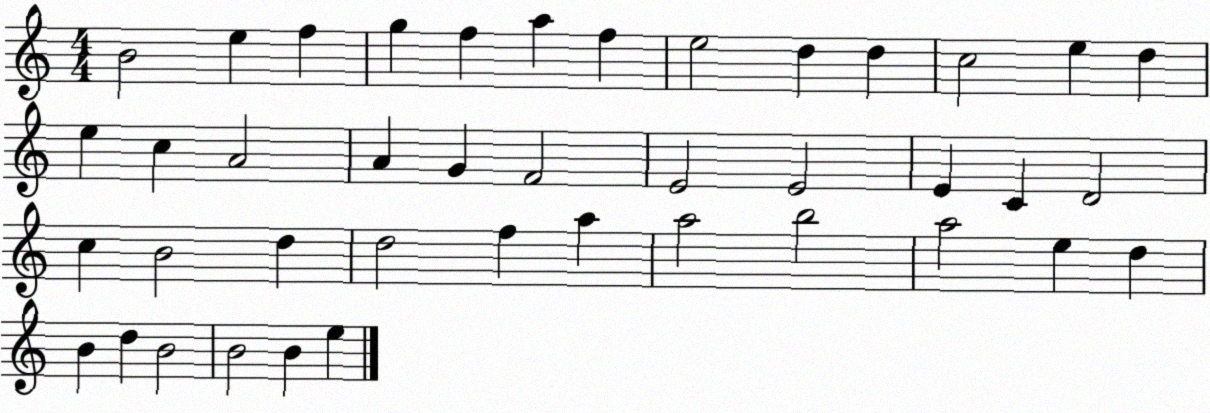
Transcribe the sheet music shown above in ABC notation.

X:1
T:
M:4/4
L:1/8
K:C
B4 e2 f2 | g2 f2 a2 f2 | e4 d2 d2 | c4 e2 d2 |
e2 c2 A4 | A2 G2 F4 | E4 E4 | E2 C2 D4 |
c2 B4 d2 | d4 f2 a2 | a4 b4 | a4 e2 d2 |
B2 d2 B4 | B4 B2 e2 |]